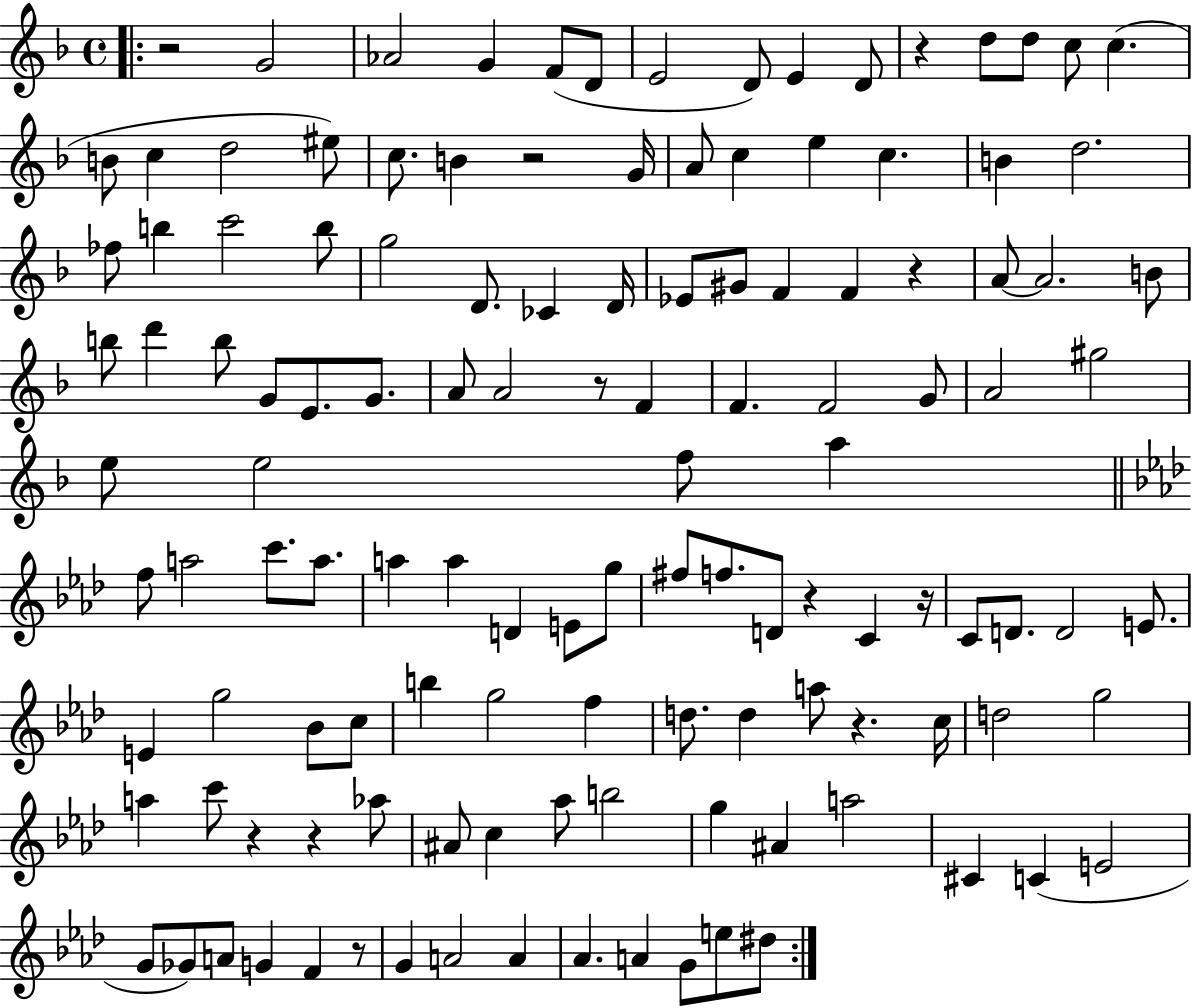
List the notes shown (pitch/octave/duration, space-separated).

R/h G4/h Ab4/h G4/q F4/e D4/e E4/h D4/e E4/q D4/e R/q D5/e D5/e C5/e C5/q. B4/e C5/q D5/h E#5/e C5/e. B4/q R/h G4/s A4/e C5/q E5/q C5/q. B4/q D5/h. Fb5/e B5/q C6/h B5/e G5/h D4/e. Cb4/q D4/s Eb4/e G#4/e F4/q F4/q R/q A4/e A4/h. B4/e B5/e D6/q B5/e G4/e E4/e. G4/e. A4/e A4/h R/e F4/q F4/q. F4/h G4/e A4/h G#5/h E5/e E5/h F5/e A5/q F5/e A5/h C6/e. A5/e. A5/q A5/q D4/q E4/e G5/e F#5/e F5/e. D4/e R/q C4/q R/s C4/e D4/e. D4/h E4/e. E4/q G5/h Bb4/e C5/e B5/q G5/h F5/q D5/e. D5/q A5/e R/q. C5/s D5/h G5/h A5/q C6/e R/q R/q Ab5/e A#4/e C5/q Ab5/e B5/h G5/q A#4/q A5/h C#4/q C4/q E4/h G4/e Gb4/e A4/e G4/q F4/q R/e G4/q A4/h A4/q Ab4/q. A4/q G4/e E5/e D#5/e